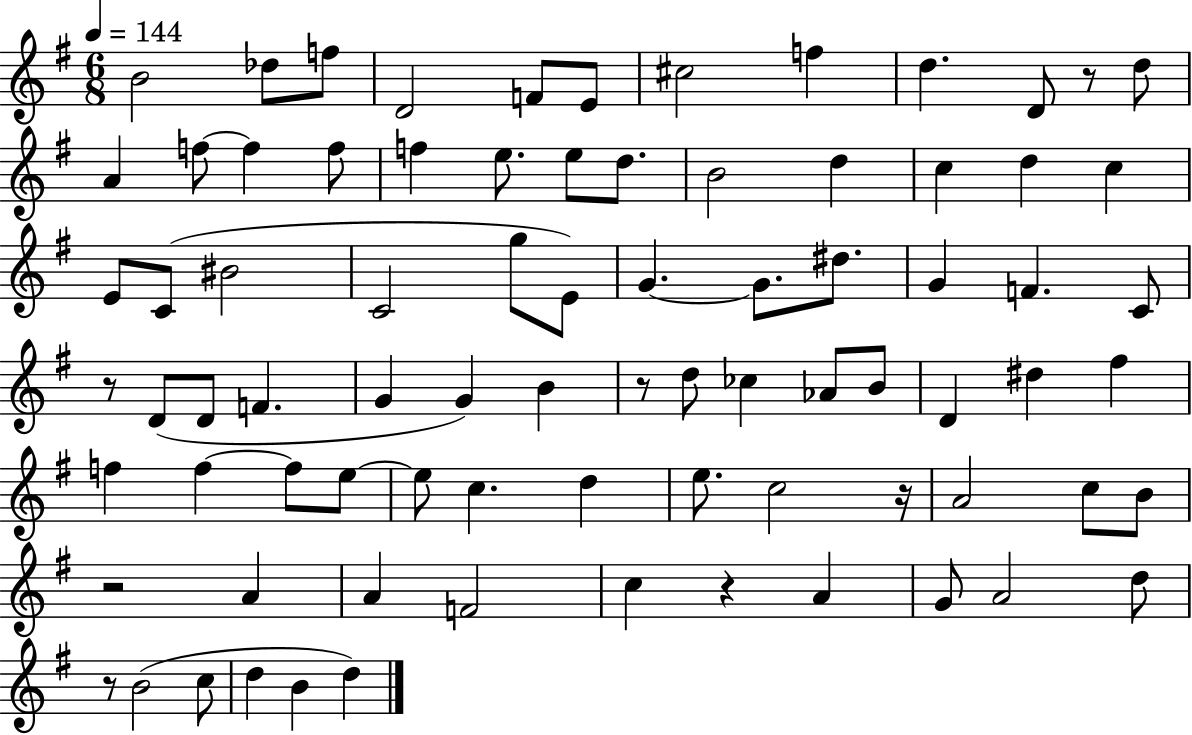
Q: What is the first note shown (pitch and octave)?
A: B4